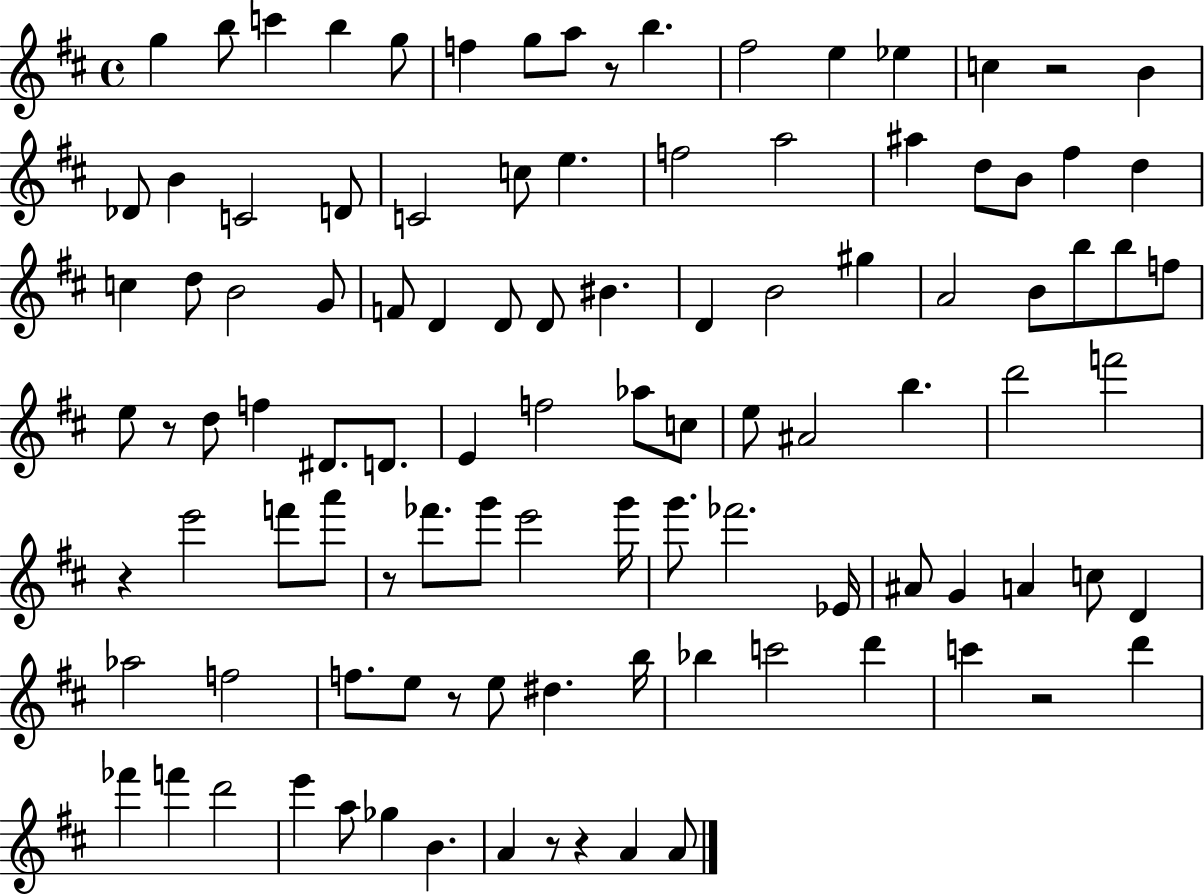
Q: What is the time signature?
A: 4/4